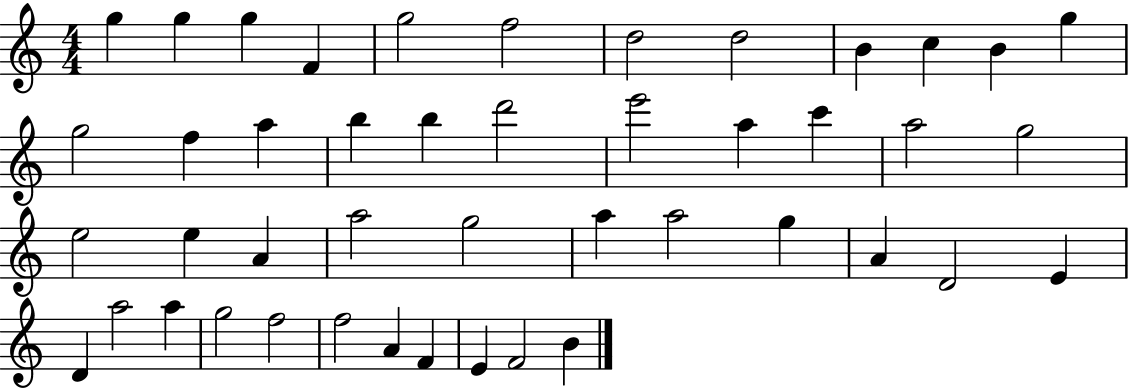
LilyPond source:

{
  \clef treble
  \numericTimeSignature
  \time 4/4
  \key c \major
  g''4 g''4 g''4 f'4 | g''2 f''2 | d''2 d''2 | b'4 c''4 b'4 g''4 | \break g''2 f''4 a''4 | b''4 b''4 d'''2 | e'''2 a''4 c'''4 | a''2 g''2 | \break e''2 e''4 a'4 | a''2 g''2 | a''4 a''2 g''4 | a'4 d'2 e'4 | \break d'4 a''2 a''4 | g''2 f''2 | f''2 a'4 f'4 | e'4 f'2 b'4 | \break \bar "|."
}